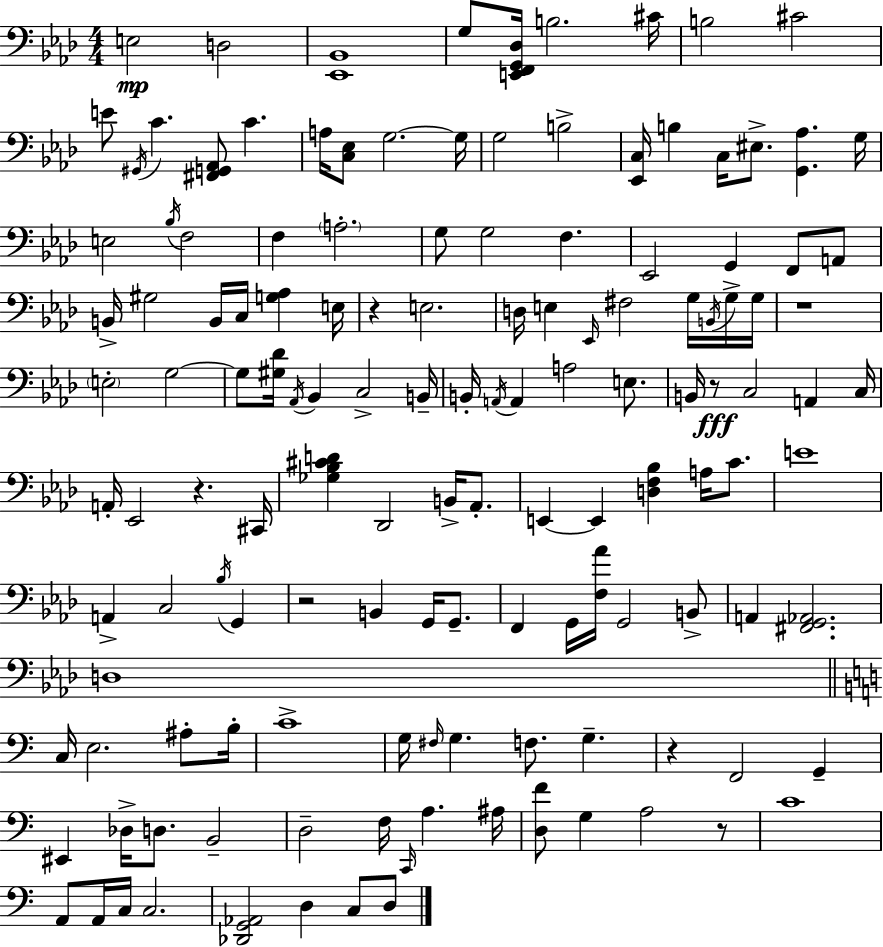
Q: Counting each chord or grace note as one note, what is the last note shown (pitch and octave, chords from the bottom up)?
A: D3